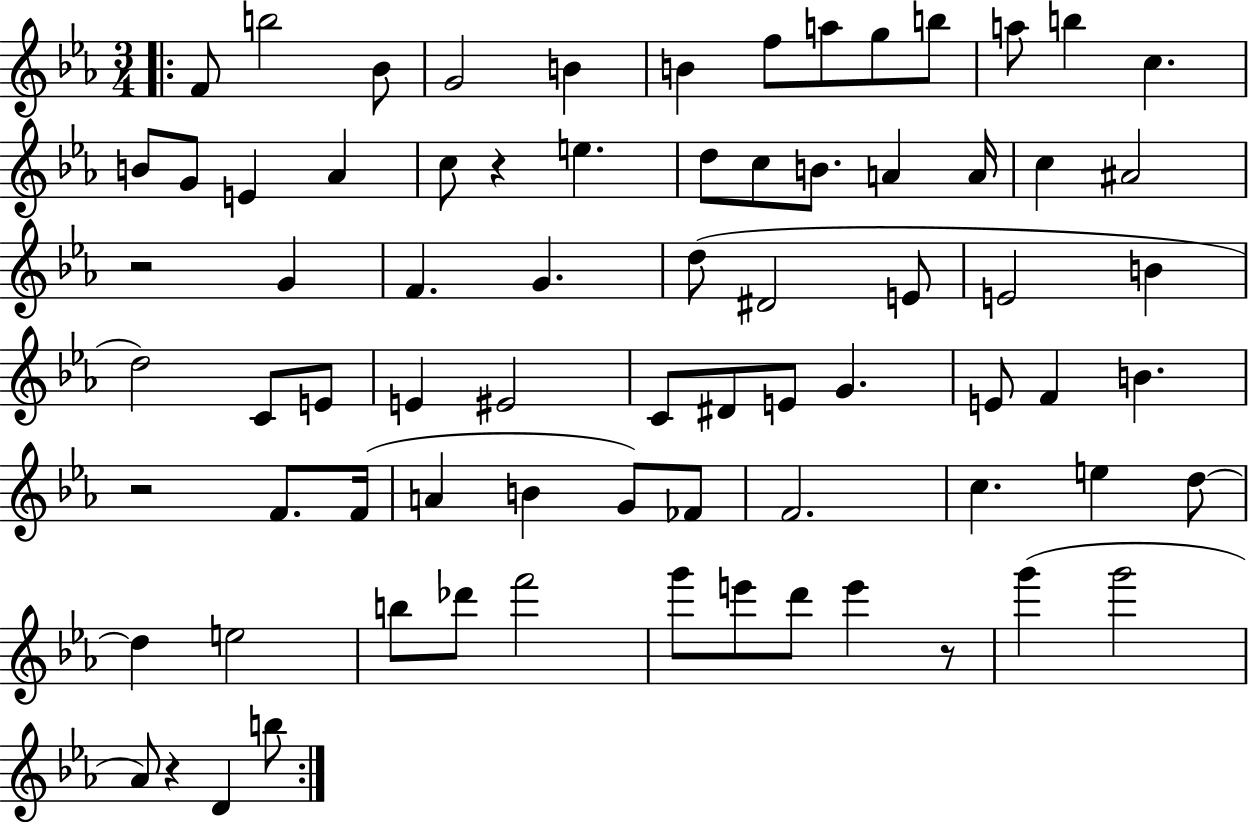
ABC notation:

X:1
T:
M:3/4
L:1/8
K:Eb
|: F =b4 _B | G4 =B2 | =B2 f =a g =b | =a =b2 c3 |
=B G =E2 A2 | c z2 =e3 | d c =B3/2 =A2 =A/2 | c2 ^A4 |
z4 G2 | F3 G3 | (d ^D4 =E | =E4 =B2 |
d4) C =E | =E2 ^E4 | C ^D =E G3 | =E F2 =B3 |
z4 F3/2 (F/2 | =A2 =B2 G) _F | F6 | c3 =e2 d- |
d2 =e4 | =b _d' f'4 | g' =e' d' =e'2 z | (g'2 g'4 |
A) z2 D2 =b :|